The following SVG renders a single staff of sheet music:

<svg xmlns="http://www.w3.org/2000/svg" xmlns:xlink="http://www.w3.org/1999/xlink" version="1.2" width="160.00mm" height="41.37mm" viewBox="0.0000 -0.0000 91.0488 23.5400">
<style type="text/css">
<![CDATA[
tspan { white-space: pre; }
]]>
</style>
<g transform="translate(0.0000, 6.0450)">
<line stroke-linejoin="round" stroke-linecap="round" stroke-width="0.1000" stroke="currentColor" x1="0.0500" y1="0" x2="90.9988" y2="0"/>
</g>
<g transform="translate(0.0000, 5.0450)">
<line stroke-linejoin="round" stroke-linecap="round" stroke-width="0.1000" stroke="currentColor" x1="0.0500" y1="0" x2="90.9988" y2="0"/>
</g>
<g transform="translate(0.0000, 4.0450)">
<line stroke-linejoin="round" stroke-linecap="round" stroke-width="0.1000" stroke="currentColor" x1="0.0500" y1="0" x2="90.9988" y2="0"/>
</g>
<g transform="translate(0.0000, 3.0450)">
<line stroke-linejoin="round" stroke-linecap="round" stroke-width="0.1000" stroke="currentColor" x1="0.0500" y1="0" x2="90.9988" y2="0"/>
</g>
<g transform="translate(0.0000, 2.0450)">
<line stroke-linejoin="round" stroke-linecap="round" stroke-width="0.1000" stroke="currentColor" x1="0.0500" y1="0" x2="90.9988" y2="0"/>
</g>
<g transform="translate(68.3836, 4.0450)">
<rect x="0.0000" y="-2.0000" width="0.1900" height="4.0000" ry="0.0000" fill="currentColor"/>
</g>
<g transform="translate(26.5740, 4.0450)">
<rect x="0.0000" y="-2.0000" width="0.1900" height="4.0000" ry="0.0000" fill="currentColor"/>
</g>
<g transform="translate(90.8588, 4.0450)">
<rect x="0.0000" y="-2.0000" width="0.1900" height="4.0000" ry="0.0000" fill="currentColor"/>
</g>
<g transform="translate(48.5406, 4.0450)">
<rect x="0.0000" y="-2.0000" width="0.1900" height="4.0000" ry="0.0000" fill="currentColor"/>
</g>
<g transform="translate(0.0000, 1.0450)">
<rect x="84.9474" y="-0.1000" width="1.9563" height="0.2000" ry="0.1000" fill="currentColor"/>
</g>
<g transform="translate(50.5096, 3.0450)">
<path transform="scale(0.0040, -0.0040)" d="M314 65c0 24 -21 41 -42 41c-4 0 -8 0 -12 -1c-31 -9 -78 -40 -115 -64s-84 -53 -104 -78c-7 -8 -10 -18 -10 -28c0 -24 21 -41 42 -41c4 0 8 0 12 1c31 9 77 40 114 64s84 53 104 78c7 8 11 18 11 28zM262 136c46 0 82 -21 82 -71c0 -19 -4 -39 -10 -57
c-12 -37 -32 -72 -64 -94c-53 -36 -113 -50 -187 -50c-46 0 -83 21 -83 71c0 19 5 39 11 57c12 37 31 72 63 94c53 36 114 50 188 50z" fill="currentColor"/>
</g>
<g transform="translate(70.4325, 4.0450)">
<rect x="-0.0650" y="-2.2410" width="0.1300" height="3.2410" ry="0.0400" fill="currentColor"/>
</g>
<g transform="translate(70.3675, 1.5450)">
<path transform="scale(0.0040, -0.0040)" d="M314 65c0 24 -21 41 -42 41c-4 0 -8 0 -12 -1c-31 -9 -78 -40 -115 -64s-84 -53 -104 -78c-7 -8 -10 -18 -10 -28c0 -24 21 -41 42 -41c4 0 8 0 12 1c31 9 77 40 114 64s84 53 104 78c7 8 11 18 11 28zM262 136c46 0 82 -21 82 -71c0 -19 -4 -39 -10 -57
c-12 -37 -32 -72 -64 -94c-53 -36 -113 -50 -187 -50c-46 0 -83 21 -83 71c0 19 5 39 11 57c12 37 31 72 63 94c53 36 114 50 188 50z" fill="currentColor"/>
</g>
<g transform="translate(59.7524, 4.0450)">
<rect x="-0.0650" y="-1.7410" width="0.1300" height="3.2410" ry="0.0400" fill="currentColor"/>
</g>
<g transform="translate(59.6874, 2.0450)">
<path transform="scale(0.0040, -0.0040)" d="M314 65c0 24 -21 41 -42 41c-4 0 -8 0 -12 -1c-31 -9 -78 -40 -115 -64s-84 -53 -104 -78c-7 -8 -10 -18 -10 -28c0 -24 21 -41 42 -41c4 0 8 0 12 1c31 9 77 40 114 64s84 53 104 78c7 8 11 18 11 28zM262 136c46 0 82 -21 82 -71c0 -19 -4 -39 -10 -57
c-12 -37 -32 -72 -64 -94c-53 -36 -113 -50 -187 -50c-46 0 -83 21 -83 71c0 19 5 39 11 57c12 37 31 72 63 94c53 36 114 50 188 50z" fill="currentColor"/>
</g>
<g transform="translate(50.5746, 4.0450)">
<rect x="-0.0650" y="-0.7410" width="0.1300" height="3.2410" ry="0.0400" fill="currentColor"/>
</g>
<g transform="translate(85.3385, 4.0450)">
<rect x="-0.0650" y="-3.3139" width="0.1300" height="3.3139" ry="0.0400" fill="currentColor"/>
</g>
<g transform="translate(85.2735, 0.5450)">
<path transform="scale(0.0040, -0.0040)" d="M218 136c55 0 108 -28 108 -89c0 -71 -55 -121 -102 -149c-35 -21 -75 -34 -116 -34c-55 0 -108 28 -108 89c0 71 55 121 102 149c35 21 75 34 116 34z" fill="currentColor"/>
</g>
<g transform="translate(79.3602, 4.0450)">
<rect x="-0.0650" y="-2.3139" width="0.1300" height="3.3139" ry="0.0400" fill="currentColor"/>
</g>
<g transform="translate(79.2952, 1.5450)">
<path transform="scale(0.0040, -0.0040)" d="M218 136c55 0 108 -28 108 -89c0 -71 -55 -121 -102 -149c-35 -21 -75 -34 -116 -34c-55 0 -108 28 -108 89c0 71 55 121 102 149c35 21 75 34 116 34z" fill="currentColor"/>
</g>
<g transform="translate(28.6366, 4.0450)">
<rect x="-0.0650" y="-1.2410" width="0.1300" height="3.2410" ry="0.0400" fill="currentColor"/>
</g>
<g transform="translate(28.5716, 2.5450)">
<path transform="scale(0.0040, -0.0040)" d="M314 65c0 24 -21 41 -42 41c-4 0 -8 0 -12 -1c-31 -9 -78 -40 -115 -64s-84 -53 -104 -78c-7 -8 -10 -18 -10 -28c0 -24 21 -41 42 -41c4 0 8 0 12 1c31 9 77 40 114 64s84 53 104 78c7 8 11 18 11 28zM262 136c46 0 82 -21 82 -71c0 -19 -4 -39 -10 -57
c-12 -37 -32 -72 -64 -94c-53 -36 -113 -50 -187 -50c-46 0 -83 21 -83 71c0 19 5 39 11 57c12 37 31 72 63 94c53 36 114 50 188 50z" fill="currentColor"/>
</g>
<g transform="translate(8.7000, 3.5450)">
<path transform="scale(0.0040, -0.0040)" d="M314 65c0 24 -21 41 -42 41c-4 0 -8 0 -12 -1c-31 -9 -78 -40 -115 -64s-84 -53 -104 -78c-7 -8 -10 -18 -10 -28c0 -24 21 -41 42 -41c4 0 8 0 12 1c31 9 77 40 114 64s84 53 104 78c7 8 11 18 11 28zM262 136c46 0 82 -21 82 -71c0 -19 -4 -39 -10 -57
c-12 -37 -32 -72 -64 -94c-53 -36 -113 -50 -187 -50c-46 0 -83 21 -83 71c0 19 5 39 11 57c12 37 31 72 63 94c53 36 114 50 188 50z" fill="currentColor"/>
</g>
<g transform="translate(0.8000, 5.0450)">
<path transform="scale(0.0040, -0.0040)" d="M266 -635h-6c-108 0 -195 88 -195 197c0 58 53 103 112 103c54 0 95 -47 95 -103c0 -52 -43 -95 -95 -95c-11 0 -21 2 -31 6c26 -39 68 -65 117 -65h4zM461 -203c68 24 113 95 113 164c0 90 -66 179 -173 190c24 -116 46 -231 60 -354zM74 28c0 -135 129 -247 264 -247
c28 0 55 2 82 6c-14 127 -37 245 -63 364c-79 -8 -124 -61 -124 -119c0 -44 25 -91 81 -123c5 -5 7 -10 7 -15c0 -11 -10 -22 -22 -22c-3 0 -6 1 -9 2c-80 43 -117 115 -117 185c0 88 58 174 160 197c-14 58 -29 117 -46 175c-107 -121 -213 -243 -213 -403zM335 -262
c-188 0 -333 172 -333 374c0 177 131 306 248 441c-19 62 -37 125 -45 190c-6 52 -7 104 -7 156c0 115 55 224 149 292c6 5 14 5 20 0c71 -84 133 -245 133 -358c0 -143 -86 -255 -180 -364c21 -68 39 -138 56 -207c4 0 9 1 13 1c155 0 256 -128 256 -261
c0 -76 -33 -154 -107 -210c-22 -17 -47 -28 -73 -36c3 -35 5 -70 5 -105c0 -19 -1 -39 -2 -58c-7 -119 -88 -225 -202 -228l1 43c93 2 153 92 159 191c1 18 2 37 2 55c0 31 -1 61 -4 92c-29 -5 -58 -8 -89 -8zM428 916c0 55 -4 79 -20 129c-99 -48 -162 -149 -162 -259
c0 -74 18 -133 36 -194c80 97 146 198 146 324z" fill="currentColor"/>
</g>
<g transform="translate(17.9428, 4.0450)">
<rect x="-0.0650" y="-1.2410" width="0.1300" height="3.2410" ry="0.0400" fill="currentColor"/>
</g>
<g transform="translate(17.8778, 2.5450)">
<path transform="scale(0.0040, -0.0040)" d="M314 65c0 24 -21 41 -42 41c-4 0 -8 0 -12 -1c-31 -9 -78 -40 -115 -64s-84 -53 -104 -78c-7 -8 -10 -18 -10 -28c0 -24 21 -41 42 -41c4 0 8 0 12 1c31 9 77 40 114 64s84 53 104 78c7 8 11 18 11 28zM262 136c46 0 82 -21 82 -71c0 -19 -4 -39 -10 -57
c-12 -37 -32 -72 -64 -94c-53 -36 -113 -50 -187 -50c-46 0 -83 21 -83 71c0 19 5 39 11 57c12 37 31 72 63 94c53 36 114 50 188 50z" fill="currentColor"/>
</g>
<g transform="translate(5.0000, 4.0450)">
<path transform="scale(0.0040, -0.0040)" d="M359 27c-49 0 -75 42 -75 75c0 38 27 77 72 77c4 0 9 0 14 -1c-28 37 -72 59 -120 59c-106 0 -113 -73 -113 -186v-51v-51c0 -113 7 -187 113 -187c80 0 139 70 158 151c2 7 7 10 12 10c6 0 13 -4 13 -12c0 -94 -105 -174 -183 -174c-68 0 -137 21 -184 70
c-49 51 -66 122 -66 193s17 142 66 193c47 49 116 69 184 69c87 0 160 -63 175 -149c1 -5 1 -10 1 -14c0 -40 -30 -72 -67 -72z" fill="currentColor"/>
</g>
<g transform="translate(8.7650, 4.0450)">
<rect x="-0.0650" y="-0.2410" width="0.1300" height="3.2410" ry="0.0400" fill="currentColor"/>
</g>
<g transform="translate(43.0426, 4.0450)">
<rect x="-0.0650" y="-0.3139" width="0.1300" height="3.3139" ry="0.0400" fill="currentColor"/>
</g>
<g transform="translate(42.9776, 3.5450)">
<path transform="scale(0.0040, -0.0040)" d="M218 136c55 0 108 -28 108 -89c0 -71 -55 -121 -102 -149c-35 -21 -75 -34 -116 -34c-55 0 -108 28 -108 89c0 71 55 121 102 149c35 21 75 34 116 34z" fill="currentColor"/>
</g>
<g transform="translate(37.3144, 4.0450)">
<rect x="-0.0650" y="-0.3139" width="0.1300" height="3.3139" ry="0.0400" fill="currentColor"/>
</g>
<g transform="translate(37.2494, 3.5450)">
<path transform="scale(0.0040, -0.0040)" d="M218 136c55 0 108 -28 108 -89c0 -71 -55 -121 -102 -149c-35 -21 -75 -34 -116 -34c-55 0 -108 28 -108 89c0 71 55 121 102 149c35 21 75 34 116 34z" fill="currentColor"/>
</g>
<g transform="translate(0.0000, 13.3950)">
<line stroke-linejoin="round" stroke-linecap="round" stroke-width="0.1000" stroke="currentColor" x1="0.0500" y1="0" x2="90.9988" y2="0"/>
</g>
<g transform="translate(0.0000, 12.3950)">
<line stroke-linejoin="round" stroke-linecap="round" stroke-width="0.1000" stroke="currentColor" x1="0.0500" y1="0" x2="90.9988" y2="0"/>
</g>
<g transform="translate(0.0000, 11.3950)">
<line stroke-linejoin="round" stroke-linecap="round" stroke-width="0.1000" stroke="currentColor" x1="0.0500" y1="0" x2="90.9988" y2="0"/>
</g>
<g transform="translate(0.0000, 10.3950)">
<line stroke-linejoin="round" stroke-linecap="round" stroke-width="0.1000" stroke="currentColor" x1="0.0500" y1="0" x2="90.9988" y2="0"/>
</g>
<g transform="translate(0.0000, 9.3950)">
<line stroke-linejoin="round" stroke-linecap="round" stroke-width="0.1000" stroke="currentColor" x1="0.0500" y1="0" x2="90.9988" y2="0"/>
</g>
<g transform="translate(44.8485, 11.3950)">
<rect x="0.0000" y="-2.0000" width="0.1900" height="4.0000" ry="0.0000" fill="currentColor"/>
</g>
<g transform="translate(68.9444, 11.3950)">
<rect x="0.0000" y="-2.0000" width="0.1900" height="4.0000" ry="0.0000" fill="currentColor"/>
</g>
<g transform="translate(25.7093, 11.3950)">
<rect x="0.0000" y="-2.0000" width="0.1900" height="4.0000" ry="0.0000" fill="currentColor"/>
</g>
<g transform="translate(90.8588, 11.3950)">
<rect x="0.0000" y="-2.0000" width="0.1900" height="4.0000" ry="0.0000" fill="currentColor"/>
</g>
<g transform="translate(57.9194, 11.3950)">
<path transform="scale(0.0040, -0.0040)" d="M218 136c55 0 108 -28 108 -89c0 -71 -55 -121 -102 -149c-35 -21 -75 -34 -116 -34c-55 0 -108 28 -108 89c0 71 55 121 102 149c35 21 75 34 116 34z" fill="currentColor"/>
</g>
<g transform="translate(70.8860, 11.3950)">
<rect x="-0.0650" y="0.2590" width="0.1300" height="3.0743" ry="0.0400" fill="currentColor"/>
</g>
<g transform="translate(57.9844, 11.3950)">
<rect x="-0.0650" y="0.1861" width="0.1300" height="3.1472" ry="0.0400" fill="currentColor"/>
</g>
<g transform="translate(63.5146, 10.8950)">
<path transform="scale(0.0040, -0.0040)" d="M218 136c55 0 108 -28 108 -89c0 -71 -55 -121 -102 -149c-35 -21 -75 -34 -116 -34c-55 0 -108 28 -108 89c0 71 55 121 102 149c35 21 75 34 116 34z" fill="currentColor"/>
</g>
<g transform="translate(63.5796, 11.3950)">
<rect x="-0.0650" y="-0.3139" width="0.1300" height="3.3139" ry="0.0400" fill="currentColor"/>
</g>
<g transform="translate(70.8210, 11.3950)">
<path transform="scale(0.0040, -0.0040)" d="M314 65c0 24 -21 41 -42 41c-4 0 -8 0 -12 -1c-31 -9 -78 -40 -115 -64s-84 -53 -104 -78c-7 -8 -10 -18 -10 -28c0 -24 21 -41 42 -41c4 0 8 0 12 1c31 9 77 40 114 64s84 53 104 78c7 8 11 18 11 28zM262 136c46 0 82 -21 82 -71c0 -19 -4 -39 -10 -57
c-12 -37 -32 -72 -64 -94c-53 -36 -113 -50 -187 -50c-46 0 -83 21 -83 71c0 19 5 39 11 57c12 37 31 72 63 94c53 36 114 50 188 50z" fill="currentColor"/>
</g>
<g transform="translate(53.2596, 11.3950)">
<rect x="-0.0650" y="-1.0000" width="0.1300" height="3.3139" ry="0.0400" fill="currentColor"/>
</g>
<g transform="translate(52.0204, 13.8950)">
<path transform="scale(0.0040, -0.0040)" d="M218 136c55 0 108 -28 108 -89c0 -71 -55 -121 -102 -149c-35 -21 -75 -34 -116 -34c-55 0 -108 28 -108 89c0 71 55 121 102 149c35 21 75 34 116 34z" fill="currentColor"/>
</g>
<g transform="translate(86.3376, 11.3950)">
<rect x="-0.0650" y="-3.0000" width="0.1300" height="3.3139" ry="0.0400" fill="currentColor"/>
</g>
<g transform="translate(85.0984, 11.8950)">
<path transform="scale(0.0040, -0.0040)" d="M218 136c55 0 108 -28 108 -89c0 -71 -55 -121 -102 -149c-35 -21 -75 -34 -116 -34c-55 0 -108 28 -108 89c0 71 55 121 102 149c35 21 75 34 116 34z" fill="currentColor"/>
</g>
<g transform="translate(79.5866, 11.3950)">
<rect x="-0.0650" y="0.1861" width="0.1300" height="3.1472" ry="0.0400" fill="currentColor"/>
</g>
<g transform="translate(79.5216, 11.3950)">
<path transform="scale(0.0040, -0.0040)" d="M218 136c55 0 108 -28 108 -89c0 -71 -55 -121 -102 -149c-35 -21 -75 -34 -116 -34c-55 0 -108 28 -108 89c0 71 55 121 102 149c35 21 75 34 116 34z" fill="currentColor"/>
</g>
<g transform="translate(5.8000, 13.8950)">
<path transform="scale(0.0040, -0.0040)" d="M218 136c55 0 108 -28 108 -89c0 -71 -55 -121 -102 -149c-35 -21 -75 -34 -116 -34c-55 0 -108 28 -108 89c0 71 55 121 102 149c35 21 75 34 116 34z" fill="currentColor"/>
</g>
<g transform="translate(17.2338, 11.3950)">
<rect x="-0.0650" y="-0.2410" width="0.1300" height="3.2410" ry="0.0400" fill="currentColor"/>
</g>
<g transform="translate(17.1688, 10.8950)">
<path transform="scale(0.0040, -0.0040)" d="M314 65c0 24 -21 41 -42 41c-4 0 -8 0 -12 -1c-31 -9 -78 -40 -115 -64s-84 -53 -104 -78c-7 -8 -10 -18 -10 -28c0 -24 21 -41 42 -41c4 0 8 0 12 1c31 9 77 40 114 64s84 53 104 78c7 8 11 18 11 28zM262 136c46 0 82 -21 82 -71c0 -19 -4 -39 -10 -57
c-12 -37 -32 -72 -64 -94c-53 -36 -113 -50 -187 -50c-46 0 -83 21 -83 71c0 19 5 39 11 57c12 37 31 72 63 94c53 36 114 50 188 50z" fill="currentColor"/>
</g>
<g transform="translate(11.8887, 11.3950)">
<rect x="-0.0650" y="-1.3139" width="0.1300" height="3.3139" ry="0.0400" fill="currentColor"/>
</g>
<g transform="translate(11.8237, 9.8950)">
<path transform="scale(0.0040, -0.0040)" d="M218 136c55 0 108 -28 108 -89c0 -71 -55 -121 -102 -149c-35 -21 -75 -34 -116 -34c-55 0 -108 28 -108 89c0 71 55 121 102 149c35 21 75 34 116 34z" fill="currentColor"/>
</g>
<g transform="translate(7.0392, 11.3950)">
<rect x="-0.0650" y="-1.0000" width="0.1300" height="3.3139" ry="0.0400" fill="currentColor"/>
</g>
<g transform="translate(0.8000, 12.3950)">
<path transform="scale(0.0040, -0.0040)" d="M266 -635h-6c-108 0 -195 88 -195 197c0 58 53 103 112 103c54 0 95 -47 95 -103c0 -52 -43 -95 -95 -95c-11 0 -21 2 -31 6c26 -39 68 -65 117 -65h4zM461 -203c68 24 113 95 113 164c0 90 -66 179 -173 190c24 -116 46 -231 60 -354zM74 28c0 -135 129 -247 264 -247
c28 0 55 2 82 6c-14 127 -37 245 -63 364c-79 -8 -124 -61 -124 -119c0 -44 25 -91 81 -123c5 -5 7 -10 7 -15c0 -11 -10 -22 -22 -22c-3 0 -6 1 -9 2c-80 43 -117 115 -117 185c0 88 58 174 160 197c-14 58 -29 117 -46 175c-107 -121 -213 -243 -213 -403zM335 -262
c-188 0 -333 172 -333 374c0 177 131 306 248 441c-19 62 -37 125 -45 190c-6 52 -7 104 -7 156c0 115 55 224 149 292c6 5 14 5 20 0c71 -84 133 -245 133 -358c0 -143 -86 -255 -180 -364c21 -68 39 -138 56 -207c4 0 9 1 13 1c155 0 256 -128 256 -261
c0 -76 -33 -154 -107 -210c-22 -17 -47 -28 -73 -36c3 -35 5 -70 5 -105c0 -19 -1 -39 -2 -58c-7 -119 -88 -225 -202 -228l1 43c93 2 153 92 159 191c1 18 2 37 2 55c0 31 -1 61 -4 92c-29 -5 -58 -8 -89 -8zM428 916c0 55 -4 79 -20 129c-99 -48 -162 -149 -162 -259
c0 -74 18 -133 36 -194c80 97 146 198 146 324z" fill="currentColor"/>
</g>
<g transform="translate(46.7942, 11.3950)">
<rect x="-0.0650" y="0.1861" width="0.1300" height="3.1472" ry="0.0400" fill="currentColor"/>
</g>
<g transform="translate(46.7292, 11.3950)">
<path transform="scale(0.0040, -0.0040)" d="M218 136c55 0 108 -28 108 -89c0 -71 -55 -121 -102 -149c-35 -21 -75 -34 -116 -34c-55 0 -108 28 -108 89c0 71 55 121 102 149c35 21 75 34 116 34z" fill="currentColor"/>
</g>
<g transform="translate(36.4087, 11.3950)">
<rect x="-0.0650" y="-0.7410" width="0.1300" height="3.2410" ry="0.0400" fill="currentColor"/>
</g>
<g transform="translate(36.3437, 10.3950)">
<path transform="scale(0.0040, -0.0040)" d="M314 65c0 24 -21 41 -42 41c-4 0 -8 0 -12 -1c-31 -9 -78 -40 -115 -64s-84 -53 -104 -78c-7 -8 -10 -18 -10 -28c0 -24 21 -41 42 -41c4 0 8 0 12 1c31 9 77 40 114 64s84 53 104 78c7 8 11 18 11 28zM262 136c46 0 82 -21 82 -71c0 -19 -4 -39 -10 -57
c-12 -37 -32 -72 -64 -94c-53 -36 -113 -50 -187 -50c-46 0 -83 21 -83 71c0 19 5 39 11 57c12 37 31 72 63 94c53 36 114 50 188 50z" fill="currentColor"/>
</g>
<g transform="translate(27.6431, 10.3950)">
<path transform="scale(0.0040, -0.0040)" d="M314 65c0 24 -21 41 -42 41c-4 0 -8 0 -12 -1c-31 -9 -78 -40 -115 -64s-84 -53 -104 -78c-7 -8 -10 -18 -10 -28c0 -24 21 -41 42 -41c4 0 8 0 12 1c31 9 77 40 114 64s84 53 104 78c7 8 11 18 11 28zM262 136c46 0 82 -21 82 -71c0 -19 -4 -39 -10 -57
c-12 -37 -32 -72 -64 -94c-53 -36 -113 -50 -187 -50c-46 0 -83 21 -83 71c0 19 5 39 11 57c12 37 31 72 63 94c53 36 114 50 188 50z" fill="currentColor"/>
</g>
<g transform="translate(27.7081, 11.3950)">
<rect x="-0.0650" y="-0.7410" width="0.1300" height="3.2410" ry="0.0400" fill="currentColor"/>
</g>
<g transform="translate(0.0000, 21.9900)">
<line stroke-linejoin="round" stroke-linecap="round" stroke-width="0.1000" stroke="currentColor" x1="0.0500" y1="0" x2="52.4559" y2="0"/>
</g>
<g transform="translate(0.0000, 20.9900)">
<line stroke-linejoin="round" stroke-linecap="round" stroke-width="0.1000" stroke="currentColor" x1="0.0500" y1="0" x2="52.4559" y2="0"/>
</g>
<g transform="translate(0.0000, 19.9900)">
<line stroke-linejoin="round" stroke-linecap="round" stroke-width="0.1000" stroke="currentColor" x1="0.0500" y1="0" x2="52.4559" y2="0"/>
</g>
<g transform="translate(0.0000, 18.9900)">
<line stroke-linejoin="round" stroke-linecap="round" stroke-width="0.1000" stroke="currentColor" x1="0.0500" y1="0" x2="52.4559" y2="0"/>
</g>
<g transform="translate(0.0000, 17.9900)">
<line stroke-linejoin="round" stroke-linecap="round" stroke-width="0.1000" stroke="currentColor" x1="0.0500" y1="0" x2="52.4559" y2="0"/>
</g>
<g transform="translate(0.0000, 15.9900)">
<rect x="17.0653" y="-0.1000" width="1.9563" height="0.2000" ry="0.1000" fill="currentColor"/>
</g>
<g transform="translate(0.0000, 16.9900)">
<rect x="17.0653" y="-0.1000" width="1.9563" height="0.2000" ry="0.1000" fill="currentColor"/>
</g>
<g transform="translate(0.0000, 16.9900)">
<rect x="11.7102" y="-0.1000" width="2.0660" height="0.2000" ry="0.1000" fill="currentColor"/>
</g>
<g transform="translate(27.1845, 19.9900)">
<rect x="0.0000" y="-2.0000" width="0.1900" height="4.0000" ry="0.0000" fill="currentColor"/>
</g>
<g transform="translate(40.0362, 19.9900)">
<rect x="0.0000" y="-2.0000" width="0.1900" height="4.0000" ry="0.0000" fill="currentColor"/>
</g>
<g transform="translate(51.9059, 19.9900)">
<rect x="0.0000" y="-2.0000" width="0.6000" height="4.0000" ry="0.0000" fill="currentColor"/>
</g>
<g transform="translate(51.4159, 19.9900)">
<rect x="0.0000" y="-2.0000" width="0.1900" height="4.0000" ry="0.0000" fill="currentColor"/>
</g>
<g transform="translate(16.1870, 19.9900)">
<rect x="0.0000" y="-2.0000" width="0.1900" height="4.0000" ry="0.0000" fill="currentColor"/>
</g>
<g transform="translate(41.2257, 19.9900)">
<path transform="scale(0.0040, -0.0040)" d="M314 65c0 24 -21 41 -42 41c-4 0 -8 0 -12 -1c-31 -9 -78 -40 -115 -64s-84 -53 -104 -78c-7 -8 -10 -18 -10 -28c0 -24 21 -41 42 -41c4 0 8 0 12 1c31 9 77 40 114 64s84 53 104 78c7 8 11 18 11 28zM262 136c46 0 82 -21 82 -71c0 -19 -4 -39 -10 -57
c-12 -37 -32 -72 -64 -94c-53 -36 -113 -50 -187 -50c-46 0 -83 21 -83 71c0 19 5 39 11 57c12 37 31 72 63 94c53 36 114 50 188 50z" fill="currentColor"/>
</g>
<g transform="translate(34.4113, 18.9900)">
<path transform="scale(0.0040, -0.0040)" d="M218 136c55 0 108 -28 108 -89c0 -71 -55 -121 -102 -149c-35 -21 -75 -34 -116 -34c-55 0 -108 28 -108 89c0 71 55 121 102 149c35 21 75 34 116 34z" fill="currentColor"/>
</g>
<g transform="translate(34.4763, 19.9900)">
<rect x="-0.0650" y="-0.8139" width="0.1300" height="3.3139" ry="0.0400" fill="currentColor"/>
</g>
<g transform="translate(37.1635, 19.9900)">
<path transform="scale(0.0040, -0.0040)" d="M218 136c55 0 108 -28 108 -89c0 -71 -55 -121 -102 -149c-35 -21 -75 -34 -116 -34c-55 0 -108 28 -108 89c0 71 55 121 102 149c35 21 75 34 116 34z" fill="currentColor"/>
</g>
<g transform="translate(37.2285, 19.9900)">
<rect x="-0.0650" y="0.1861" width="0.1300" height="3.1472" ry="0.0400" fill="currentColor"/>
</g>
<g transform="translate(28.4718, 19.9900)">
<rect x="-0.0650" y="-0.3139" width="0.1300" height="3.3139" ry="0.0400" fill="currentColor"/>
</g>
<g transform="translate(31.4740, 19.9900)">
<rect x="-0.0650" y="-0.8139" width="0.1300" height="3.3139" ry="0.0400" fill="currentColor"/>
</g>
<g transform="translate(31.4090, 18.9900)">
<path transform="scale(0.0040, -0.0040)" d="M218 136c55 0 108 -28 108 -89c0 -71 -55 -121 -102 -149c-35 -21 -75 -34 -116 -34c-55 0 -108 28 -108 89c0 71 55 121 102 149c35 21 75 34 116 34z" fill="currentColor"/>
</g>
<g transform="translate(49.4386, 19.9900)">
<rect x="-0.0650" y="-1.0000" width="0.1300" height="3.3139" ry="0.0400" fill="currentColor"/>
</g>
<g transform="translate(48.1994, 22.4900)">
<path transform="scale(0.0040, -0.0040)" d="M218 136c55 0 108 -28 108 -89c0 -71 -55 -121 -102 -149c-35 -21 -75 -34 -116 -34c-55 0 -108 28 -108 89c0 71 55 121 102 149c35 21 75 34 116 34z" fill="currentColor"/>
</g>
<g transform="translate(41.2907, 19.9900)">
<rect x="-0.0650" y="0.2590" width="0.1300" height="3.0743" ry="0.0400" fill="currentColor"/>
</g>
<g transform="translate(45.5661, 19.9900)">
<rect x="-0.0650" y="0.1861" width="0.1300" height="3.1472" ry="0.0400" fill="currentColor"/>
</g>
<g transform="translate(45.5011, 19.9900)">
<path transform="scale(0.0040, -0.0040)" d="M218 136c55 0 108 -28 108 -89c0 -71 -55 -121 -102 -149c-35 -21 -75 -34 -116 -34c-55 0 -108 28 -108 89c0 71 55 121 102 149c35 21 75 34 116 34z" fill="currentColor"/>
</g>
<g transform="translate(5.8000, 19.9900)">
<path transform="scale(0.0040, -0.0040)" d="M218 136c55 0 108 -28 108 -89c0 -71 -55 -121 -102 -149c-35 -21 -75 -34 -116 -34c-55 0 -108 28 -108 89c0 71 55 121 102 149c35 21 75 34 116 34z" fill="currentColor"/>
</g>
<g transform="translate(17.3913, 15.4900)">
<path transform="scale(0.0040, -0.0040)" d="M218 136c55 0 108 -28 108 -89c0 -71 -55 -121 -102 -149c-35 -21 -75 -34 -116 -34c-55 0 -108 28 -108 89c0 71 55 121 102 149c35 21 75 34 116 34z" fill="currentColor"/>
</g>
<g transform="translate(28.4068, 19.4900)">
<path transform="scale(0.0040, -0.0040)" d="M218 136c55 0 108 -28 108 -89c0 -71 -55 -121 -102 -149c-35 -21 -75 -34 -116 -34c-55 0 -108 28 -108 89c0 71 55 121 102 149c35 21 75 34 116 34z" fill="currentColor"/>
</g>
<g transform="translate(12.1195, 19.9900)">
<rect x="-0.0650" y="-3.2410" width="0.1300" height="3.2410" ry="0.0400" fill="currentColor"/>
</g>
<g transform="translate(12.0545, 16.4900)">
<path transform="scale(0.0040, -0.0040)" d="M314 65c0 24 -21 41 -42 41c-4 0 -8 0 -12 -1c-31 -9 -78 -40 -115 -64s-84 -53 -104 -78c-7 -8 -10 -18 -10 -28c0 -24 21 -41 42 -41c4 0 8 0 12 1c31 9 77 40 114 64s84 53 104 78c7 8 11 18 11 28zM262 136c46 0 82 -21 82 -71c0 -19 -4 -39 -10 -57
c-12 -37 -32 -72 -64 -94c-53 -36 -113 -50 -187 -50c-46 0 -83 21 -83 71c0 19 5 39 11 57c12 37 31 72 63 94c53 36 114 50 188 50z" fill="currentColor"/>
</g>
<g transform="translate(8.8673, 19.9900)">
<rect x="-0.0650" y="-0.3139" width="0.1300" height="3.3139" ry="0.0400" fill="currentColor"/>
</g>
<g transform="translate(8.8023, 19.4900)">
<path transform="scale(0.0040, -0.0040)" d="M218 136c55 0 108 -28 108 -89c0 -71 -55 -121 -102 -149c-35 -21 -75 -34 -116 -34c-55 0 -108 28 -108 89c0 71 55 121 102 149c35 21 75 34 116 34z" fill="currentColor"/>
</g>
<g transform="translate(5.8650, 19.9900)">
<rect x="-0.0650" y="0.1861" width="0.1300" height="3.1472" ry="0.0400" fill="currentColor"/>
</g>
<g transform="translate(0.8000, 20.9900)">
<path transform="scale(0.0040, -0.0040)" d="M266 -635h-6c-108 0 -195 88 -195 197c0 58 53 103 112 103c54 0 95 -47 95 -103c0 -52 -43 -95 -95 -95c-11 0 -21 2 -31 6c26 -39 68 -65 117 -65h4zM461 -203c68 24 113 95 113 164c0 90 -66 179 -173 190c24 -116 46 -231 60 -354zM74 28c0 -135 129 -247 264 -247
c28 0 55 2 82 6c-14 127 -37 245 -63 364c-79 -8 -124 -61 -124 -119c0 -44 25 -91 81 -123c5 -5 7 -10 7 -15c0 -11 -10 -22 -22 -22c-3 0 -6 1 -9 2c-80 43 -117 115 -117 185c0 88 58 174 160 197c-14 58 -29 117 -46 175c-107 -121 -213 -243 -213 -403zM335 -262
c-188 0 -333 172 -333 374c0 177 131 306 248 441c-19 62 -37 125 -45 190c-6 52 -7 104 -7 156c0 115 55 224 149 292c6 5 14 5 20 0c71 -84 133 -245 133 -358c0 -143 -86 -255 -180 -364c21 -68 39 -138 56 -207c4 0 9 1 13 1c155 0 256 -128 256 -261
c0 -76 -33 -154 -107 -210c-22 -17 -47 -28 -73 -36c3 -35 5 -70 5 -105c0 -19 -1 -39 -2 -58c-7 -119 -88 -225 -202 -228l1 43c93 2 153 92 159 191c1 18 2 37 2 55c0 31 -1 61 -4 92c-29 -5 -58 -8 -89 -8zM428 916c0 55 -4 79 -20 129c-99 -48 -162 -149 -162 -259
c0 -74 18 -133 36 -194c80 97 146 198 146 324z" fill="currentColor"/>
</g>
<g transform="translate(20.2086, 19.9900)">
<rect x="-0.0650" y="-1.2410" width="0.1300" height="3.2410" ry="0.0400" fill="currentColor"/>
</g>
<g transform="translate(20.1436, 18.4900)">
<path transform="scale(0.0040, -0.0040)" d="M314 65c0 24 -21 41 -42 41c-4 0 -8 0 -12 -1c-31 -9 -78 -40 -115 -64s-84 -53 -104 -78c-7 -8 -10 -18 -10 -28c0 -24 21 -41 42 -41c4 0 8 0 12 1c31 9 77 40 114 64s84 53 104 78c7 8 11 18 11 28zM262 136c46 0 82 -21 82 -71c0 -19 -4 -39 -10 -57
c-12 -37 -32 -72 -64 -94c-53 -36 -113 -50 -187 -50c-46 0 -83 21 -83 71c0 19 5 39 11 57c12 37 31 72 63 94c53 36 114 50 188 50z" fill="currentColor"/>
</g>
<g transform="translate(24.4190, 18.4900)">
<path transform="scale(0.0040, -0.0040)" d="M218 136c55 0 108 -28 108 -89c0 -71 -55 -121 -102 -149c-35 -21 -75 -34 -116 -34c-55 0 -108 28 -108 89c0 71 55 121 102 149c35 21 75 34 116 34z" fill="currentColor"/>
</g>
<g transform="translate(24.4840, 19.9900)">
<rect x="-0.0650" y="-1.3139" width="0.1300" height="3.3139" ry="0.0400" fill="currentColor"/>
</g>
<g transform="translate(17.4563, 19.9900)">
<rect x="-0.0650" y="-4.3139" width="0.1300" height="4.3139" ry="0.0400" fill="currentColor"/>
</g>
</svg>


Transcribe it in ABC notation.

X:1
T:
M:C
L:1/8
K:C
c4 e4 | e4 c2 c2 | d4 f4 | g4 g2 b2 |
D2 e2 c4 | d4 d4 | B2 D2 B2 c2 | B4 B2 A2 |
B2 c2 b4 | d'2 e4 e2 | c2 d2 d2 B2 | B4 B2 D2 |]